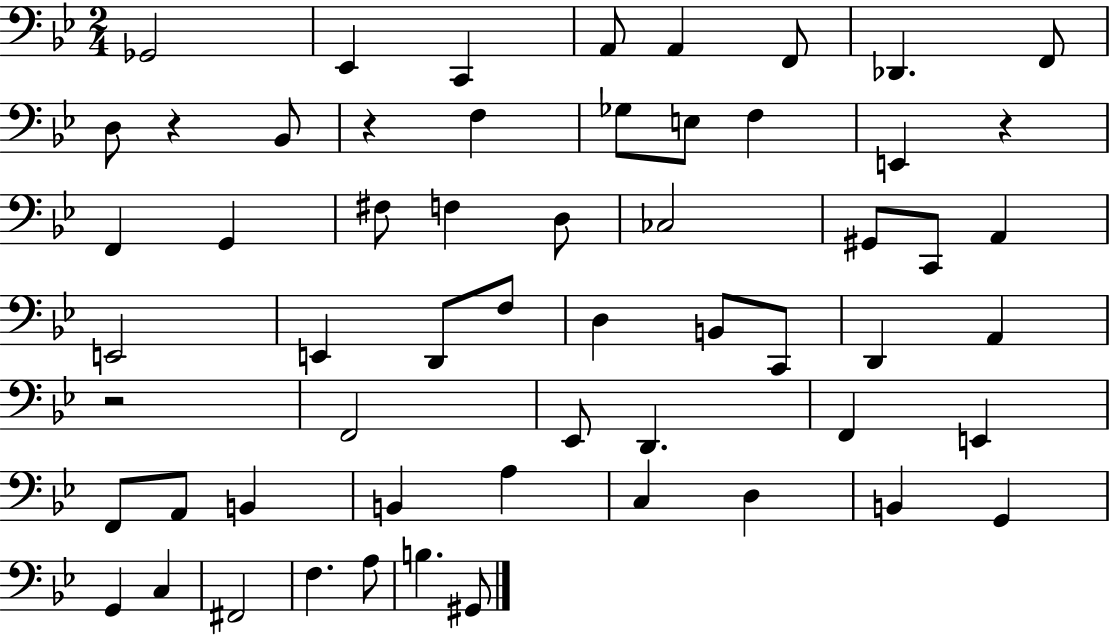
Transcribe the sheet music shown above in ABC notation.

X:1
T:
M:2/4
L:1/8
K:Bb clef=bass
_G,,4 | E,,2 C,,2 | A,, A,,2 F,, | _D,,3 F,, |
D, z2 B,, | z2 F,2 | _G, =E, F,2 | =E,,2 z2 |
F,,2 G,,2 | ^F, =F,2 D, | _C,4 | ^G,, C,, A,,2 |
=E,,4 | =E,,2 D,, F, | D,2 =B,, C,, | D,,2 A,,2 |
z4 | F,,4 | E,, D,,3 | F,,2 =E,,2 |
F,, A,, =B,,2 | =B,,2 A,2 | C,2 D,2 | =B,,2 G,,2 |
G,,2 C,2 | ^F,,4 | F,3 A, | =B,3 ^G,, |]